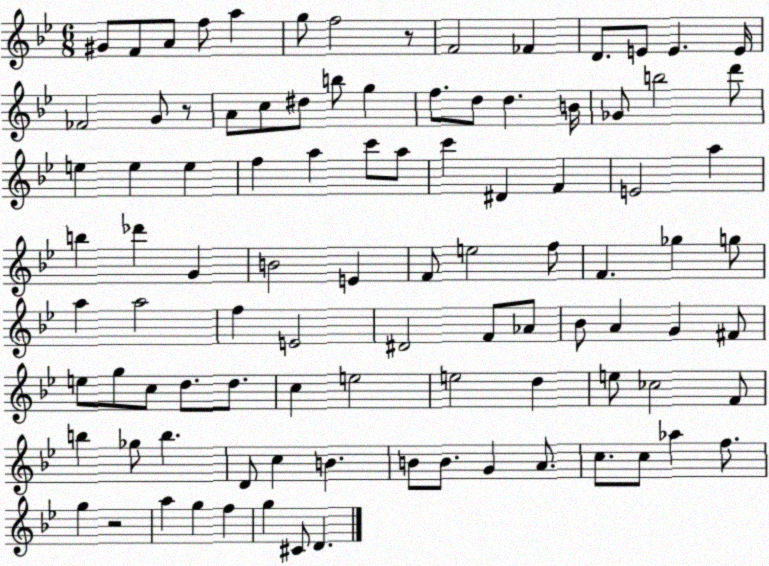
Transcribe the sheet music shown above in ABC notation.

X:1
T:
M:6/8
L:1/8
K:Bb
^G F A f a2 | g f4 z | F4 _F2 | D3/2 =E =E3 =E/2 |
_F4 G z | A c ^d =b g2 | f3/2 d d3 =B/2 | _G =b4 d' |
=e2 =e2 =e2 | f2 a2 c' a | c'2 ^D2 F2 | =E4 a2 |
=b2 _d'2 G2 | =B4 =E2 | F =e4 f | F3 _g2 =g |
a2 a4 | f2 =E4 | ^D4 F _A | B A2 G2 ^F |
=e g c d3/2 d3/2 | c2 =e4 | =e4 d2 | =e _c4 F |
=b2 _g =b3 | D c2 =B3 | =B =B3/2 G2 A3/2 | c3/2 c _a2 f3/2 |
g2 z4 | a2 g2 f2 | g2 ^C D3 |]